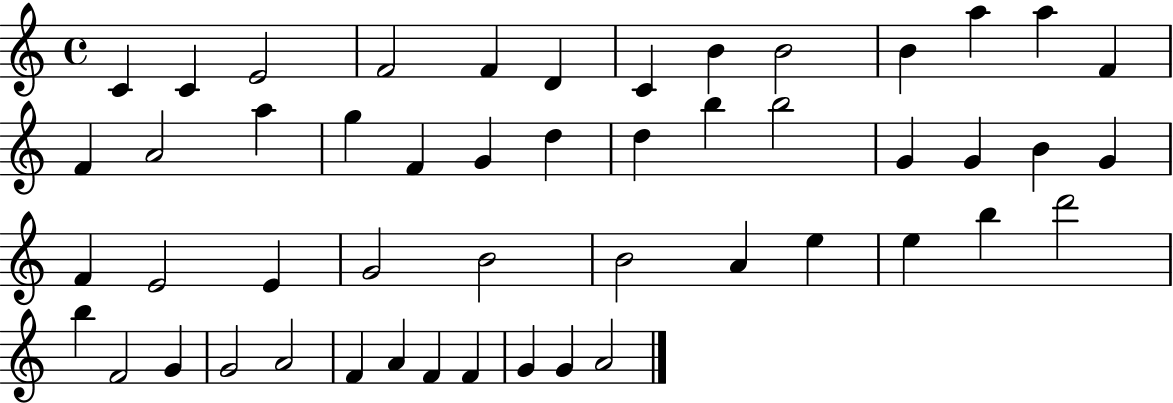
C4/q C4/q E4/h F4/h F4/q D4/q C4/q B4/q B4/h B4/q A5/q A5/q F4/q F4/q A4/h A5/q G5/q F4/q G4/q D5/q D5/q B5/q B5/h G4/q G4/q B4/q G4/q F4/q E4/h E4/q G4/h B4/h B4/h A4/q E5/q E5/q B5/q D6/h B5/q F4/h G4/q G4/h A4/h F4/q A4/q F4/q F4/q G4/q G4/q A4/h